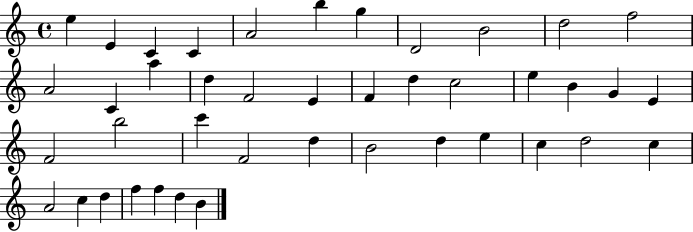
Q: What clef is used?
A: treble